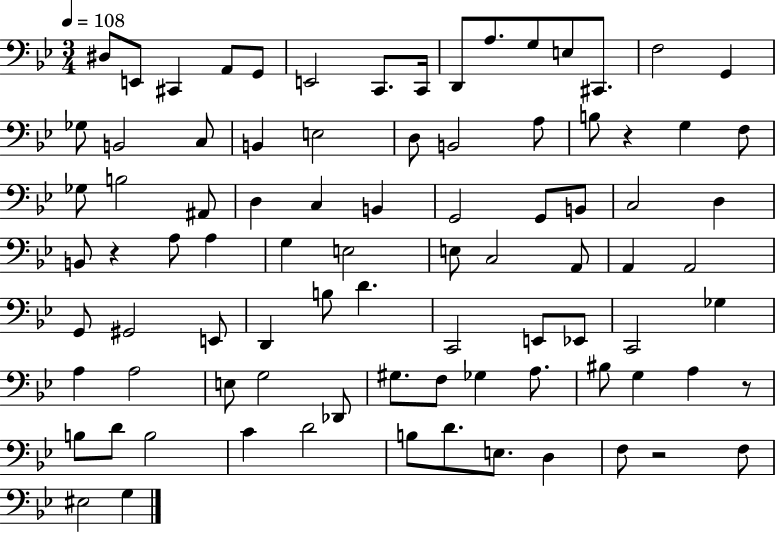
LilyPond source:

{
  \clef bass
  \numericTimeSignature
  \time 3/4
  \key bes \major
  \tempo 4 = 108
  dis8 e,8 cis,4 a,8 g,8 | e,2 c,8. c,16 | d,8 a8. g8 e8 cis,8. | f2 g,4 | \break ges8 b,2 c8 | b,4 e2 | d8 b,2 a8 | b8 r4 g4 f8 | \break ges8 b2 ais,8 | d4 c4 b,4 | g,2 g,8 b,8 | c2 d4 | \break b,8 r4 a8 a4 | g4 e2 | e8 c2 a,8 | a,4 a,2 | \break g,8 gis,2 e,8 | d,4 b8 d'4. | c,2 e,8 ees,8 | c,2 ges4 | \break a4 a2 | e8 g2 des,8 | gis8. f8 ges4 a8. | bis8 g4 a4 r8 | \break b8 d'8 b2 | c'4 d'2 | b8 d'8. e8. d4 | f8 r2 f8 | \break eis2 g4 | \bar "|."
}